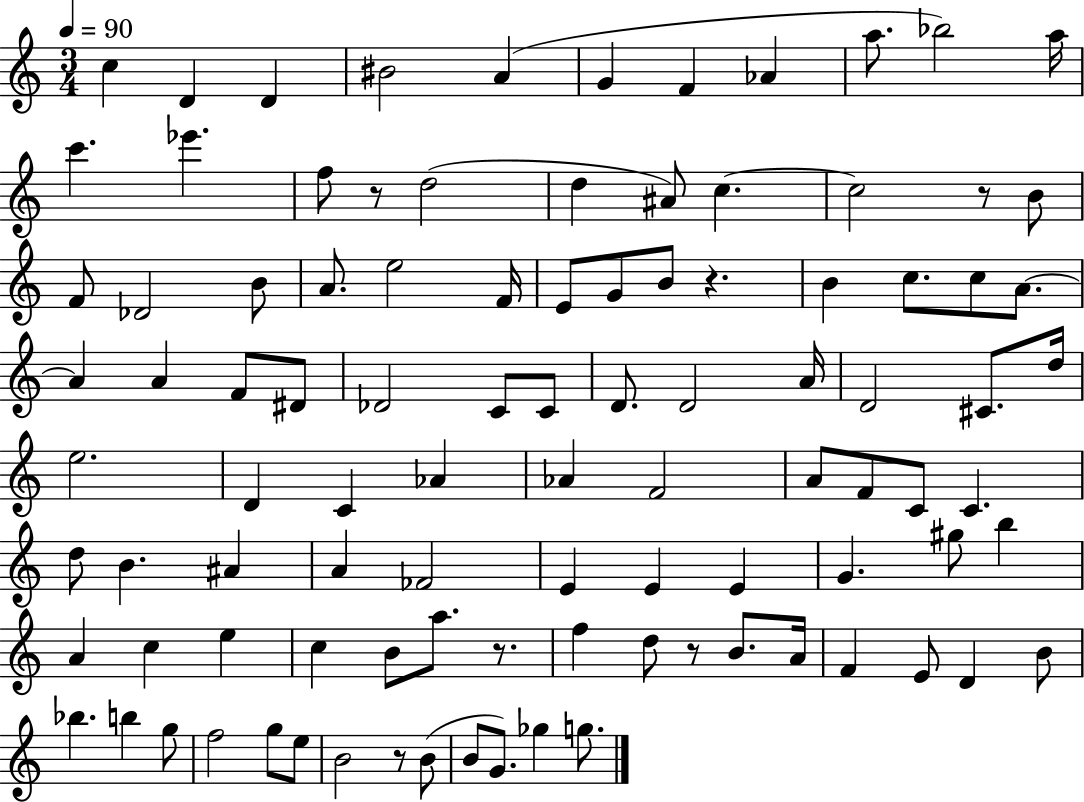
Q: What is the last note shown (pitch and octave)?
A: G5